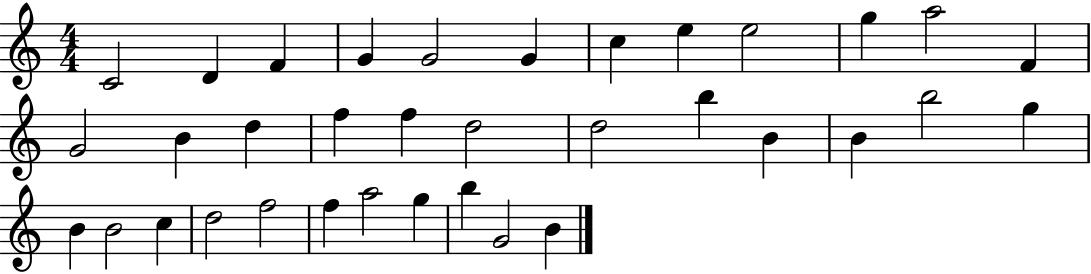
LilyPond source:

{
  \clef treble
  \numericTimeSignature
  \time 4/4
  \key c \major
  c'2 d'4 f'4 | g'4 g'2 g'4 | c''4 e''4 e''2 | g''4 a''2 f'4 | \break g'2 b'4 d''4 | f''4 f''4 d''2 | d''2 b''4 b'4 | b'4 b''2 g''4 | \break b'4 b'2 c''4 | d''2 f''2 | f''4 a''2 g''4 | b''4 g'2 b'4 | \break \bar "|."
}